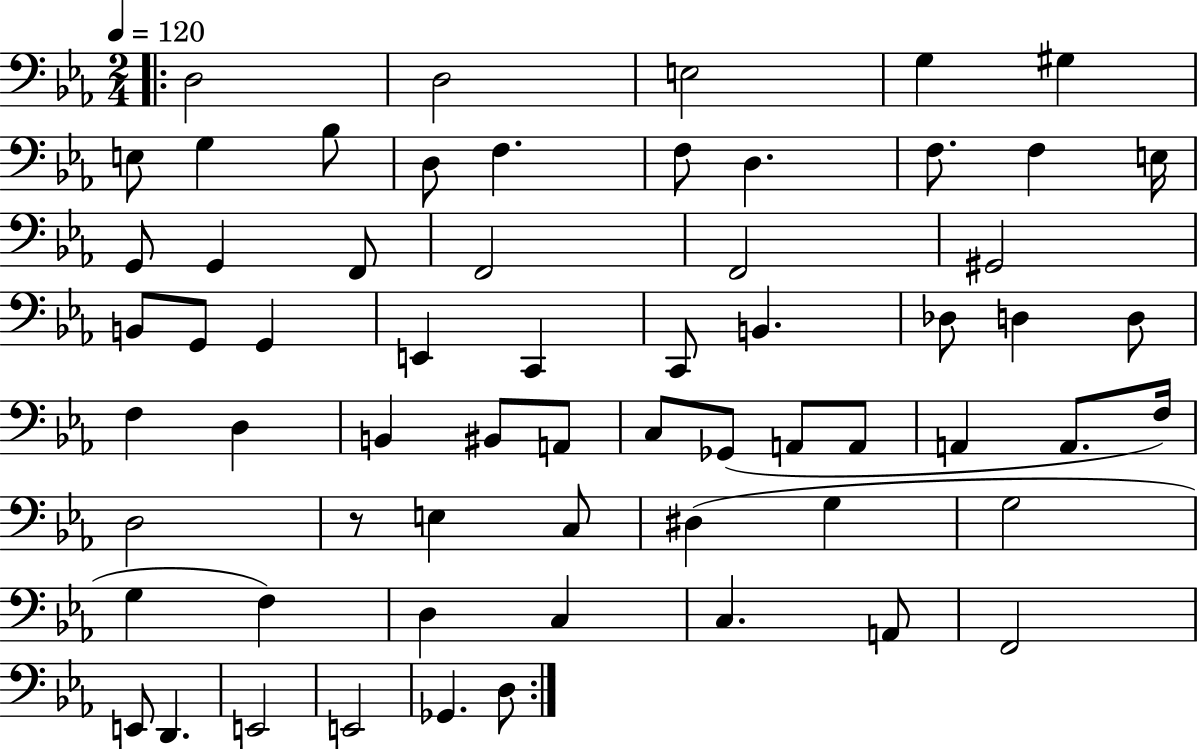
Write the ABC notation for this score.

X:1
T:
M:2/4
L:1/8
Q:1/4=120
K:Eb clef=bass
|: D,4 | D,4 | =E,4 | G,2 ^G,2 |
=E, G,2 B, | D, F,3 | F, D,3 | F,3/2 F,2 =E,/2 |
G,, G,,2 F,, | F,,4 | F,,4 | ^G,,4 |
=B,, G,, G,,2 | =E,,2 C,,2 | C,, =B,,3 | _D, =D,2 =D, |
F,2 D,2 | =B,,2 ^B,, =A,, | C, (_G,, =A,, =A,, | =A,,2 =A,,3/2 F,/2) |
D,4 | z =E,2 C, | (^D,2 G,2 | G,4 |
G,2 F,2) | D,2 C,2 | C,3 =A,, | F,,4 |
=E,, D,,3 | =E,,4 | =E,,4 | _G,,3 D, :|